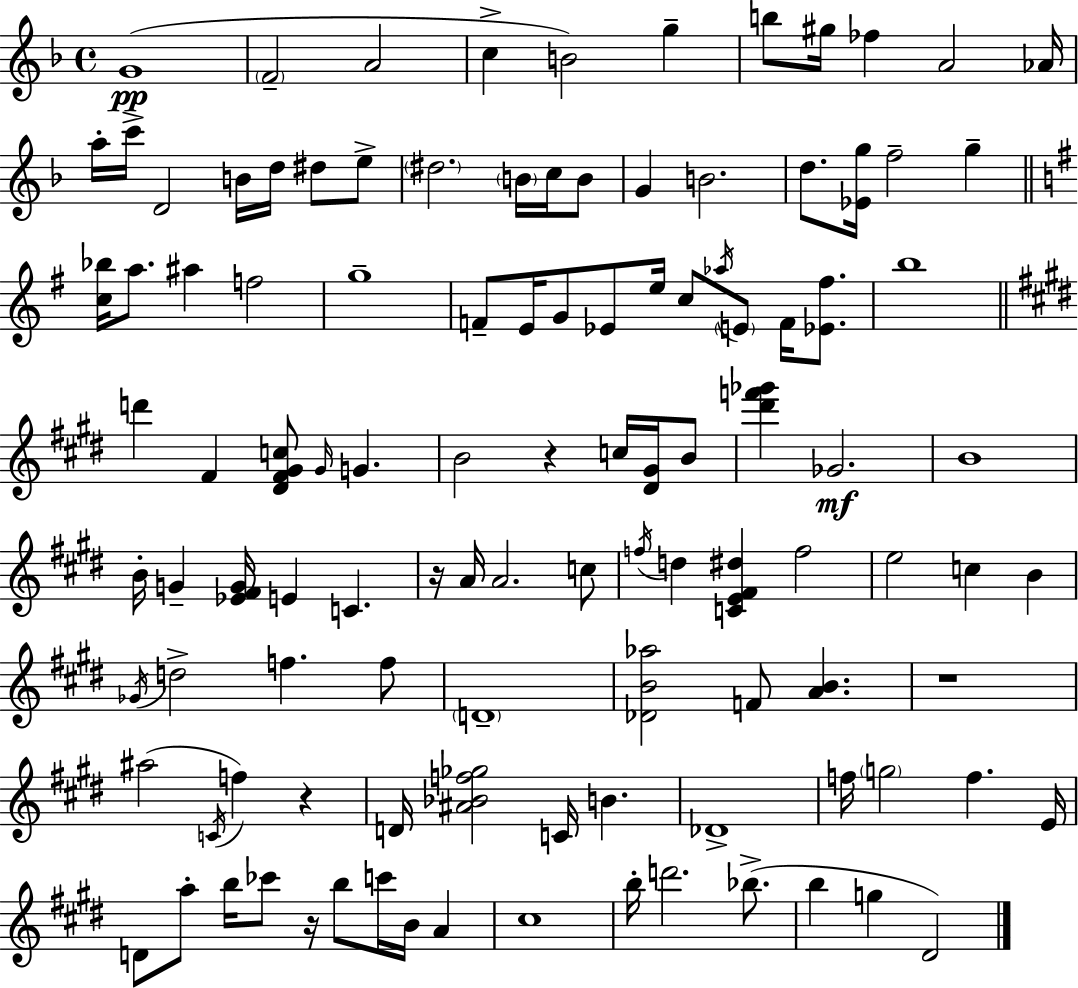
G4/w F4/h A4/h C5/q B4/h G5/q B5/e G#5/s Fb5/q A4/h Ab4/s A5/s C6/s D4/h B4/s D5/s D#5/e E5/e D#5/h. B4/s C5/s B4/e G4/q B4/h. D5/e. [Eb4,G5]/s F5/h G5/q [C5,Bb5]/s A5/e. A#5/q F5/h G5/w F4/e E4/s G4/e Eb4/e E5/s C5/e {Ab5/s} E4/e F4/s [Eb4,F#5]/e. B5/w D6/q F#4/q [D#4,F#4,G#4,C5]/e {G#4/s} G4/q. B4/h R/q C5/s [D#4,G#4]/s B4/e [D#6,F6,Gb6]/q Gb4/h. B4/w B4/s G4/q [Eb4,F#4,G4]/s E4/q C4/q. R/s A4/s A4/h. C5/e {F5/s} D5/q [C4,E4,F#4,D#5]/q F5/h E5/h C5/q B4/q {Gb4/s} D5/h F5/q. F5/e D4/w [Db4,B4,Ab5]/h F4/e [A4,B4]/q. R/w A#5/h {C4/s} F5/q R/q D4/s [A#4,Bb4,F5,Gb5]/h C4/s B4/q. Db4/w F5/s G5/h F5/q. E4/s D4/e A5/e B5/s Cb6/e R/s B5/e C6/s B4/s A4/q C#5/w B5/s D6/h. Bb5/e. B5/q G5/q D#4/h